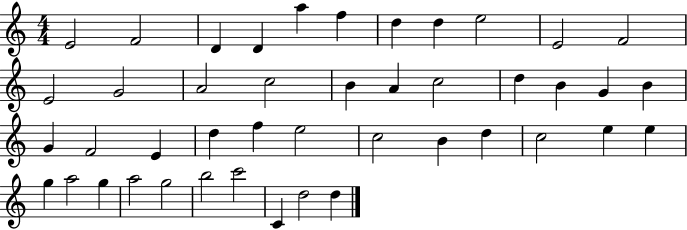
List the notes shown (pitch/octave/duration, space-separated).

E4/h F4/h D4/q D4/q A5/q F5/q D5/q D5/q E5/h E4/h F4/h E4/h G4/h A4/h C5/h B4/q A4/q C5/h D5/q B4/q G4/q B4/q G4/q F4/h E4/q D5/q F5/q E5/h C5/h B4/q D5/q C5/h E5/q E5/q G5/q A5/h G5/q A5/h G5/h B5/h C6/h C4/q D5/h D5/q